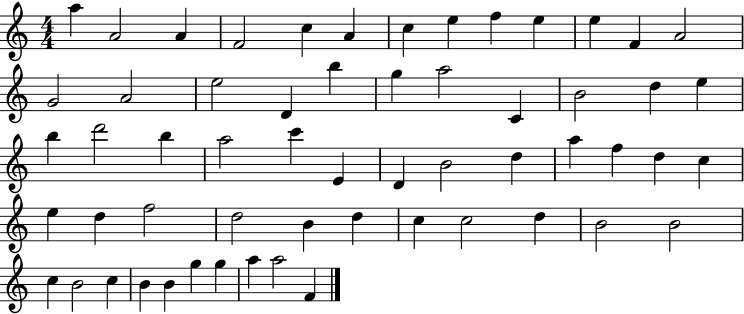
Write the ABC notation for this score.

X:1
T:
M:4/4
L:1/8
K:C
a2 A4 A2 | F4 c2 A2 | c2 e2 f2 e2 | e2 F2 A4 |
G4 A4 | e4 D2 b2 | g2 a4 C2 | B4 d2 e2 |
b2 d'4 b2 | a4 c'2 E2 | D2 B4 d2 | a2 f2 d2 c2 |
e2 d2 f4 | d4 B2 d2 | c2 c4 d2 | B4 B4 |
c2 B4 c2 | B2 B2 g2 g2 | a2 a4 F2 |]